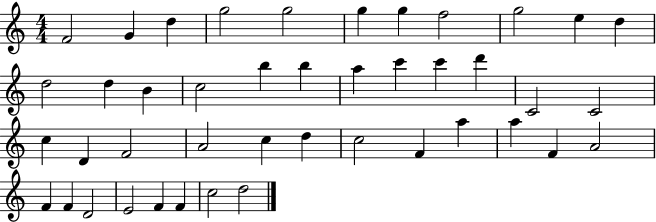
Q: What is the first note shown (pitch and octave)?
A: F4